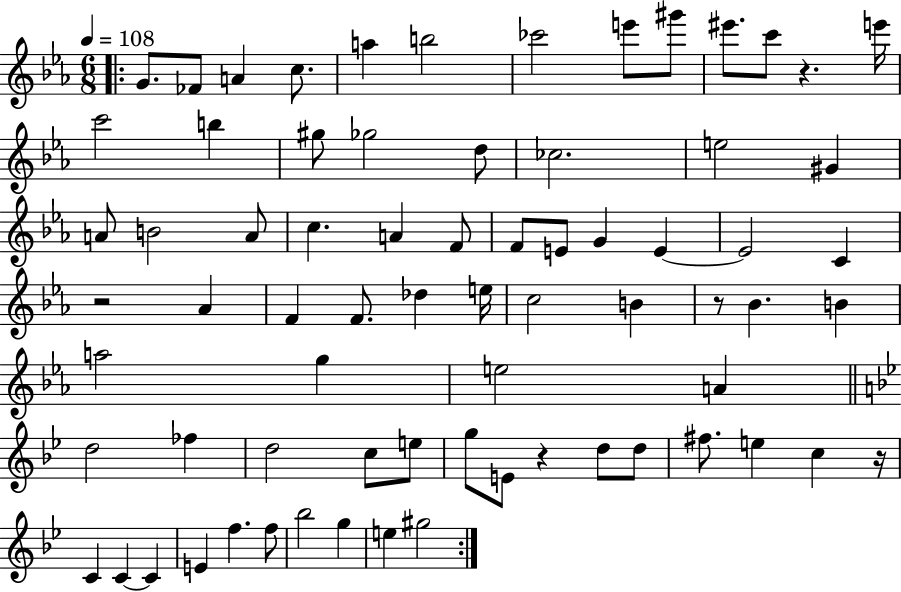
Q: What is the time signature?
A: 6/8